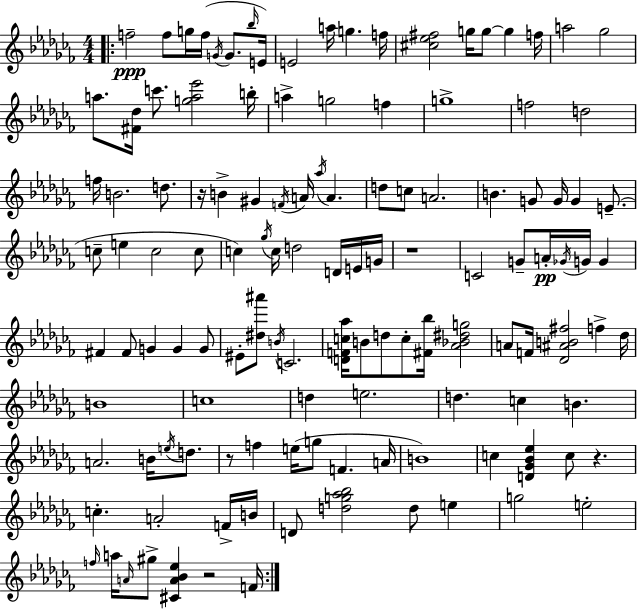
F5/h F5/e G5/s F5/s {G4/s} G4/e. {Bb5/s} E4/s E4/h A5/s G5/q. F5/s [C#5,Eb5,F#5]/h G5/s G5/e G5/q F5/s A5/h Gb5/h A5/e. [F#4,Db5]/s C6/e. [G5,A5,Eb6]/h B5/s A5/q G5/h F5/q G5/w F5/h D5/h F5/s B4/h. D5/e. R/s B4/q G#4/q {F4/s} A4/s {Ab5/s} A4/q. D5/e C5/e A4/h. B4/q. G4/e G4/s G4/q E4/e. C5/e E5/q C5/h C5/e C5/q {Gb5/s} C5/s D5/h D4/s E4/s G4/s R/w C4/h G4/e A4/s {Gb4/s} G4/s G4/q F#4/q F#4/e G4/q G4/q G4/e E#4/e [D#5,A#6]/e {B4/s} C4/h. [D4,F4,C5,Ab5]/s B4/e D5/e C5/e [F#4,Bb5]/s [Ab4,Bb4,D#5,G5]/h A4/e F4/s [Db4,A#4,B4,F#5]/h F5/q Db5/s B4/w C5/w D5/q E5/h. D5/q. C5/q B4/q. A4/h. B4/s {E5/s} D5/e. R/e F5/q E5/s G5/e F4/q. A4/s B4/w C5/q [D4,Gb4,Bb4,Eb5]/q C5/e R/q. C5/q. A4/h F4/s B4/s D4/e [D5,G5,Ab5,Bb5]/h D5/e E5/q G5/h E5/h {F5/s} A5/s {A4/s} G#5/e [C#4,A4,Bb4,Eb5]/q R/h F4/s